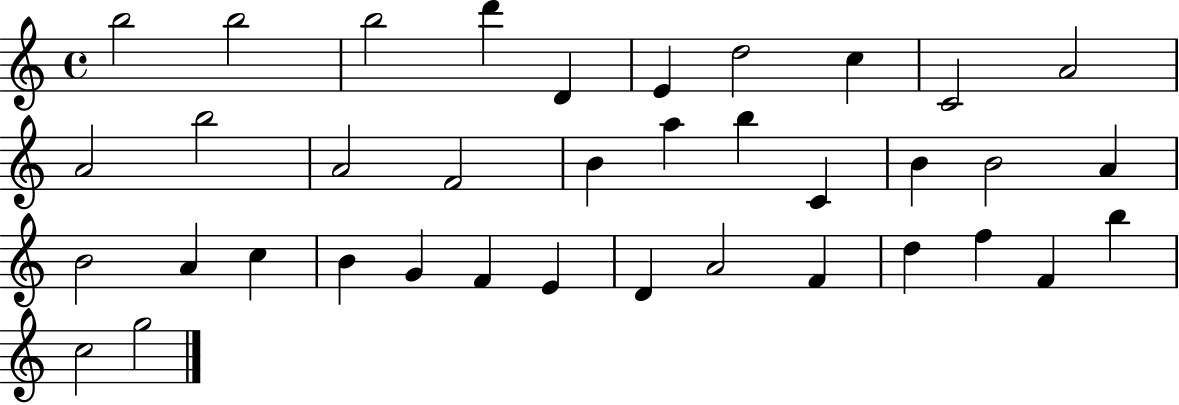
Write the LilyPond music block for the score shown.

{
  \clef treble
  \time 4/4
  \defaultTimeSignature
  \key c \major
  b''2 b''2 | b''2 d'''4 d'4 | e'4 d''2 c''4 | c'2 a'2 | \break a'2 b''2 | a'2 f'2 | b'4 a''4 b''4 c'4 | b'4 b'2 a'4 | \break b'2 a'4 c''4 | b'4 g'4 f'4 e'4 | d'4 a'2 f'4 | d''4 f''4 f'4 b''4 | \break c''2 g''2 | \bar "|."
}